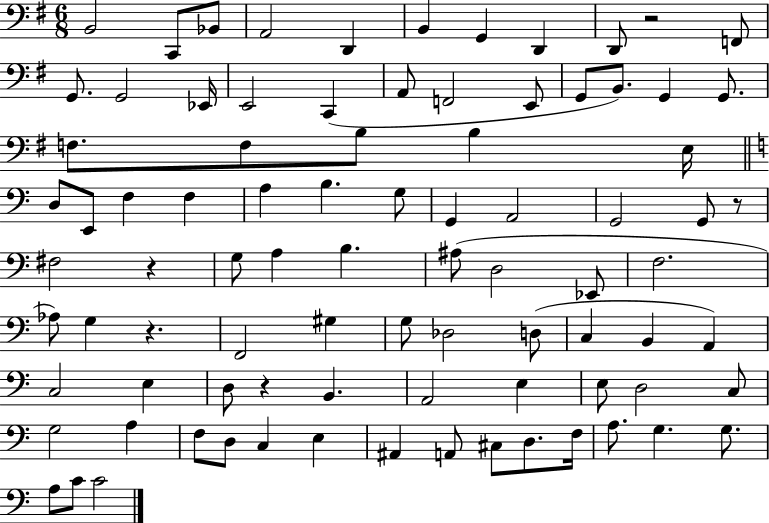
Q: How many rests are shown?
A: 5